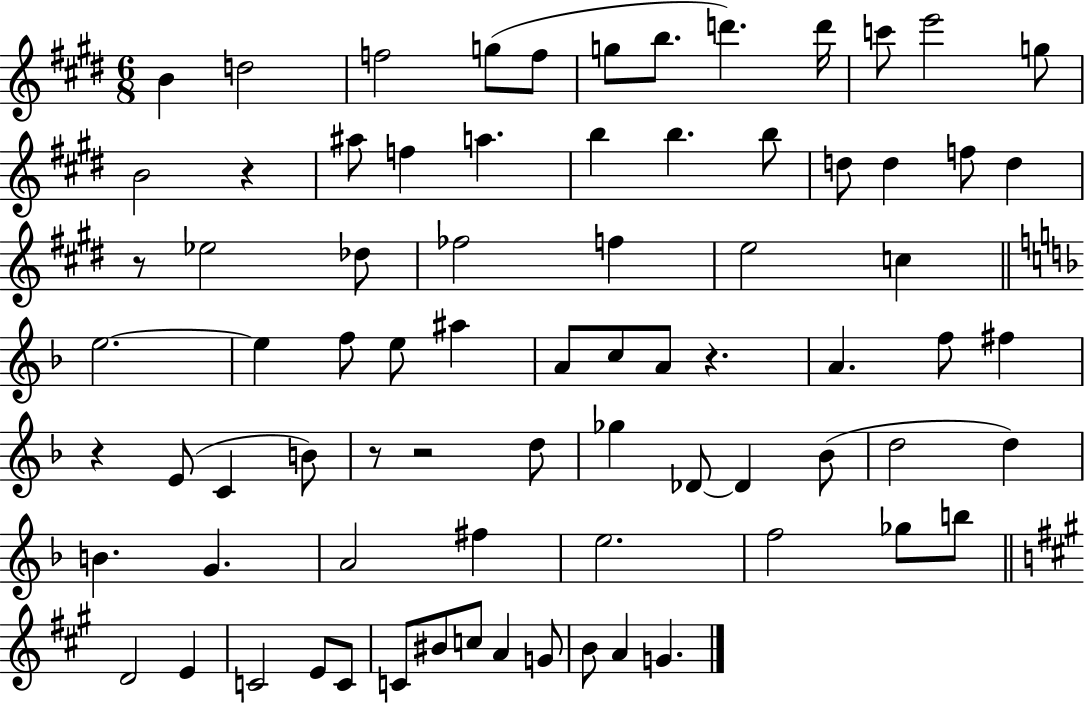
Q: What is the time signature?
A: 6/8